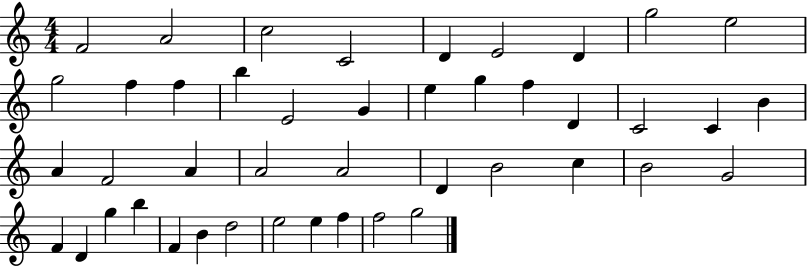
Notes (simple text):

F4/h A4/h C5/h C4/h D4/q E4/h D4/q G5/h E5/h G5/h F5/q F5/q B5/q E4/h G4/q E5/q G5/q F5/q D4/q C4/h C4/q B4/q A4/q F4/h A4/q A4/h A4/h D4/q B4/h C5/q B4/h G4/h F4/q D4/q G5/q B5/q F4/q B4/q D5/h E5/h E5/q F5/q F5/h G5/h